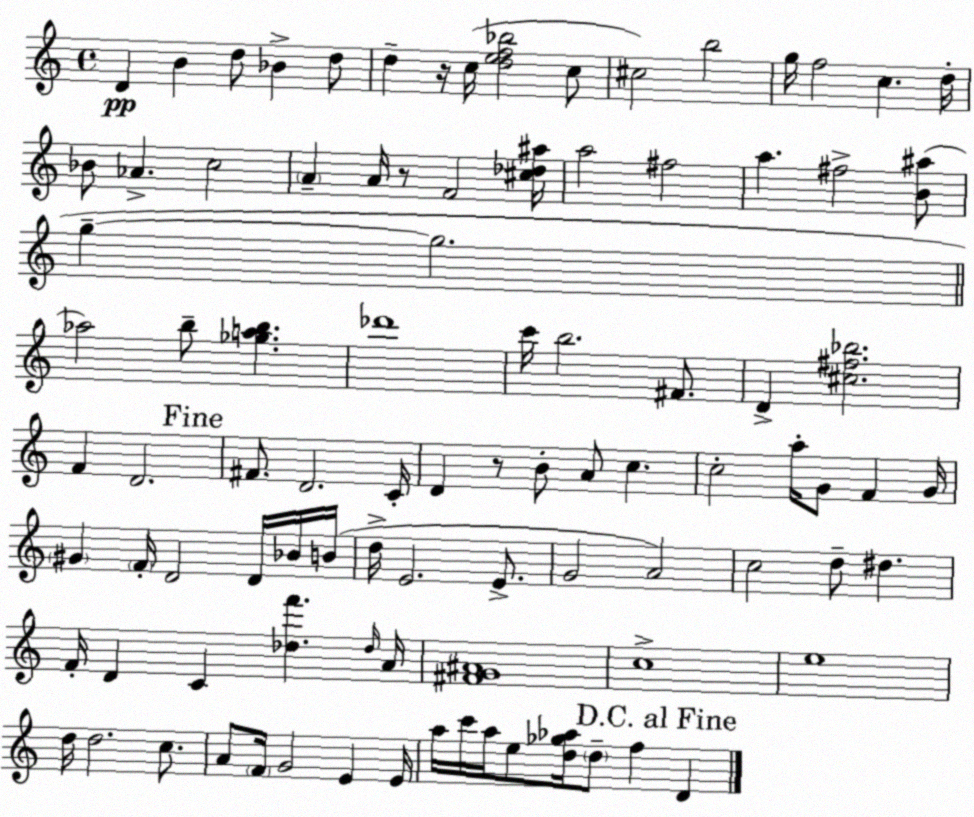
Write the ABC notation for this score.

X:1
T:
M:C
L:1/8
K:C
!pp!D2 B2 d !accent!_B2 d | !tenuto!d2 z/2 (c/2 [def_b]4 c | ^c4) b4 | g/2 f4 c3 .d/2 |
_B !accent!_A3 c4 | !tenuto!A2 A/2 z F4 [^c_d^a]/2 | a4 ^f4 | a3 !accent!^f4 ([B^a] |
!tenuto!g2- g6 ||
K:Am
_a4) !tenuto!b [_g=ab]3 | _d'8 | c'/2 b6 ^F3/2 | !accent!D2 [^c^f_b]6 |
F2 D6 "^Fine"| ^F3/2 D6 .C/2 | D2 z .B A c3 | .c4 .a/2 G F2 G/2 |
^G2 .F/2 D4 D/2 _B/2 (=B/2 | !accent!d/2 E6 !accent!E3/2 | G4 A4) | c4 !tenuto!d ^d3 |
.F/2 D2 C2 [_df']3 {_d/2} A/2 | [^FG^A]8 | !accent!c8 | e8 |
d/2 d6 c3/2 | A F/2 G4 E2 E/2 | a/2 c'/2 a/2 e [d_g_a]/2 !tenuto!d f2 D2 "^D.C. al Fine"|]